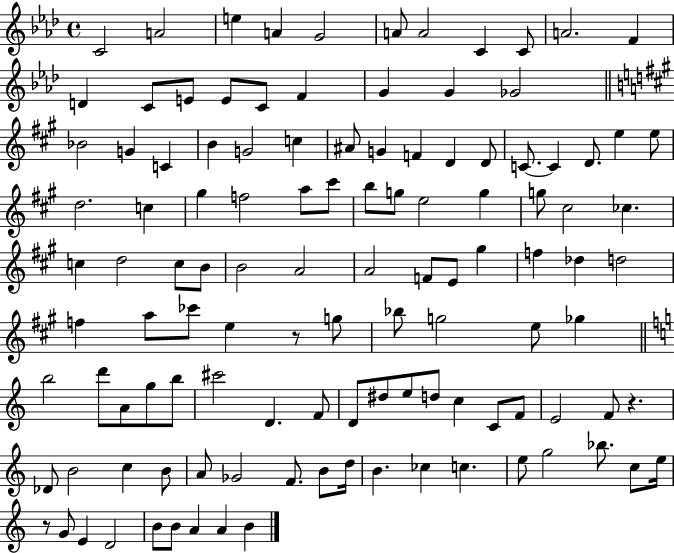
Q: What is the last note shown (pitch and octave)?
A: B4